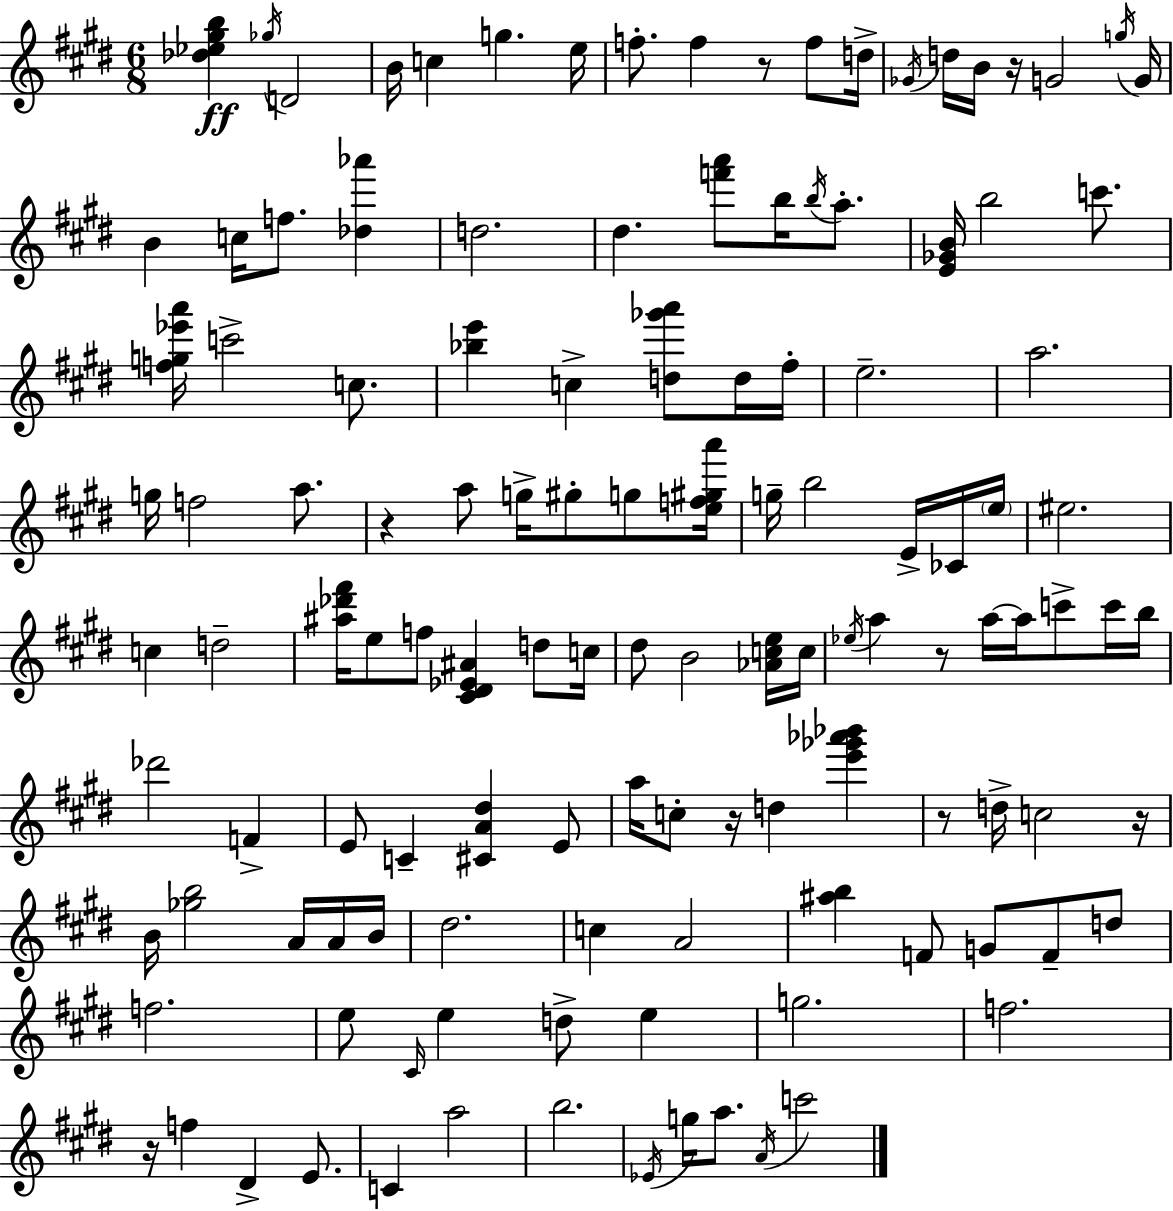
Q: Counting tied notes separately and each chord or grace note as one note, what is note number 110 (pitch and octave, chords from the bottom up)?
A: C4